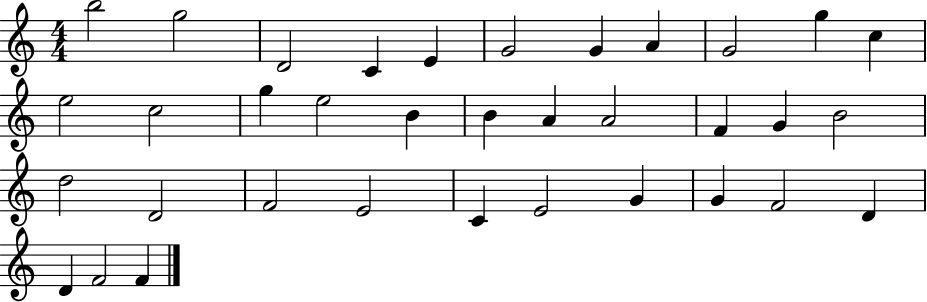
{
  \clef treble
  \numericTimeSignature
  \time 4/4
  \key c \major
  b''2 g''2 | d'2 c'4 e'4 | g'2 g'4 a'4 | g'2 g''4 c''4 | \break e''2 c''2 | g''4 e''2 b'4 | b'4 a'4 a'2 | f'4 g'4 b'2 | \break d''2 d'2 | f'2 e'2 | c'4 e'2 g'4 | g'4 f'2 d'4 | \break d'4 f'2 f'4 | \bar "|."
}